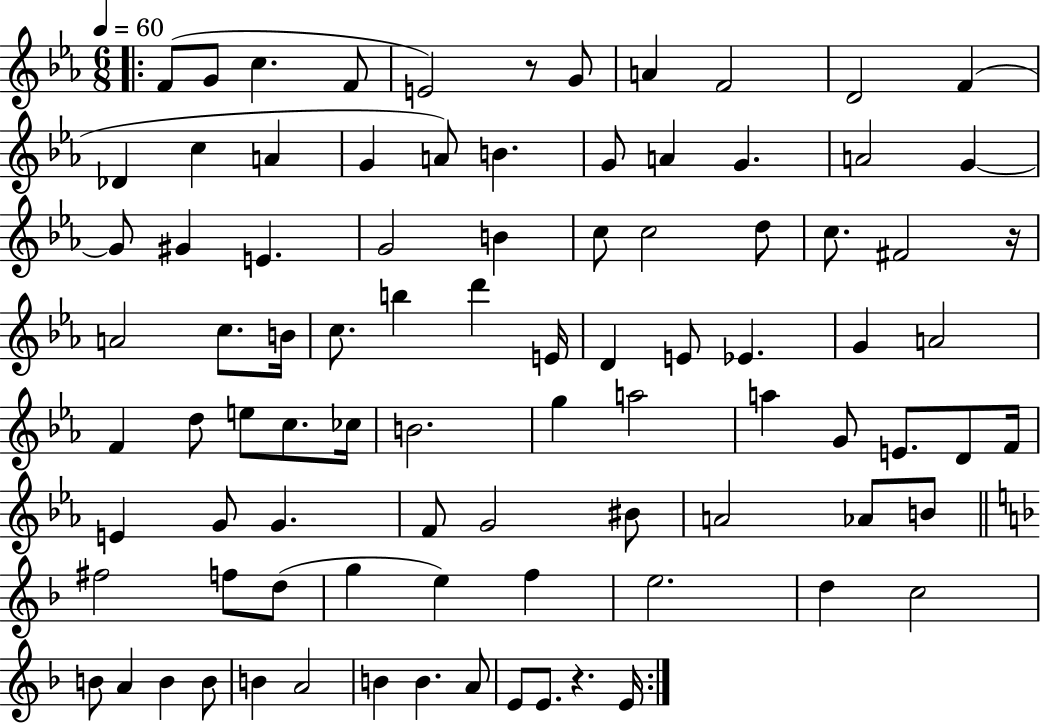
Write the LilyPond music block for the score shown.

{
  \clef treble
  \numericTimeSignature
  \time 6/8
  \key ees \major
  \tempo 4 = 60
  \repeat volta 2 { \bar ".|:" f'8( g'8 c''4. f'8 | e'2) r8 g'8 | a'4 f'2 | d'2 f'4( | \break des'4 c''4 a'4 | g'4 a'8) b'4. | g'8 a'4 g'4. | a'2 g'4~ | \break g'8 gis'4 e'4. | g'2 b'4 | c''8 c''2 d''8 | c''8. fis'2 r16 | \break a'2 c''8. b'16 | c''8. b''4 d'''4 e'16 | d'4 e'8 ees'4. | g'4 a'2 | \break f'4 d''8 e''8 c''8. ces''16 | b'2. | g''4 a''2 | a''4 g'8 e'8. d'8 f'16 | \break e'4 g'8 g'4. | f'8 g'2 bis'8 | a'2 aes'8 b'8 | \bar "||" \break \key f \major fis''2 f''8 d''8( | g''4 e''4) f''4 | e''2. | d''4 c''2 | \break b'8 a'4 b'4 b'8 | b'4 a'2 | b'4 b'4. a'8 | e'8 e'8. r4. e'16 | \break }
}